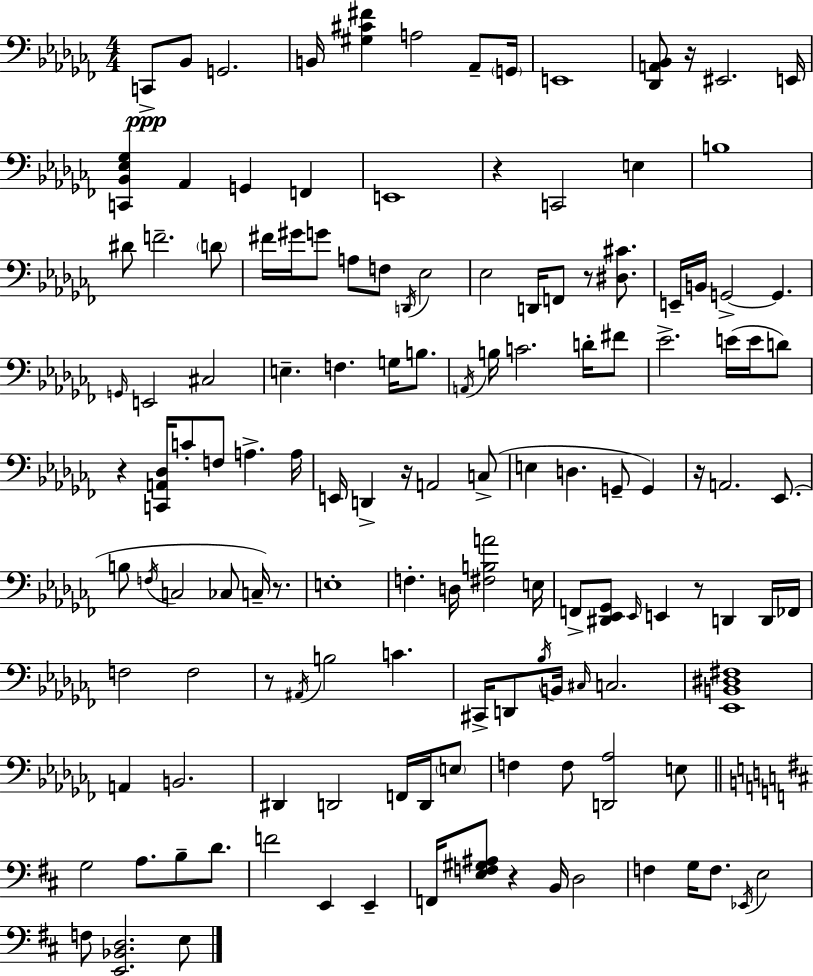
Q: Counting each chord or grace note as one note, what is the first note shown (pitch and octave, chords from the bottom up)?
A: C2